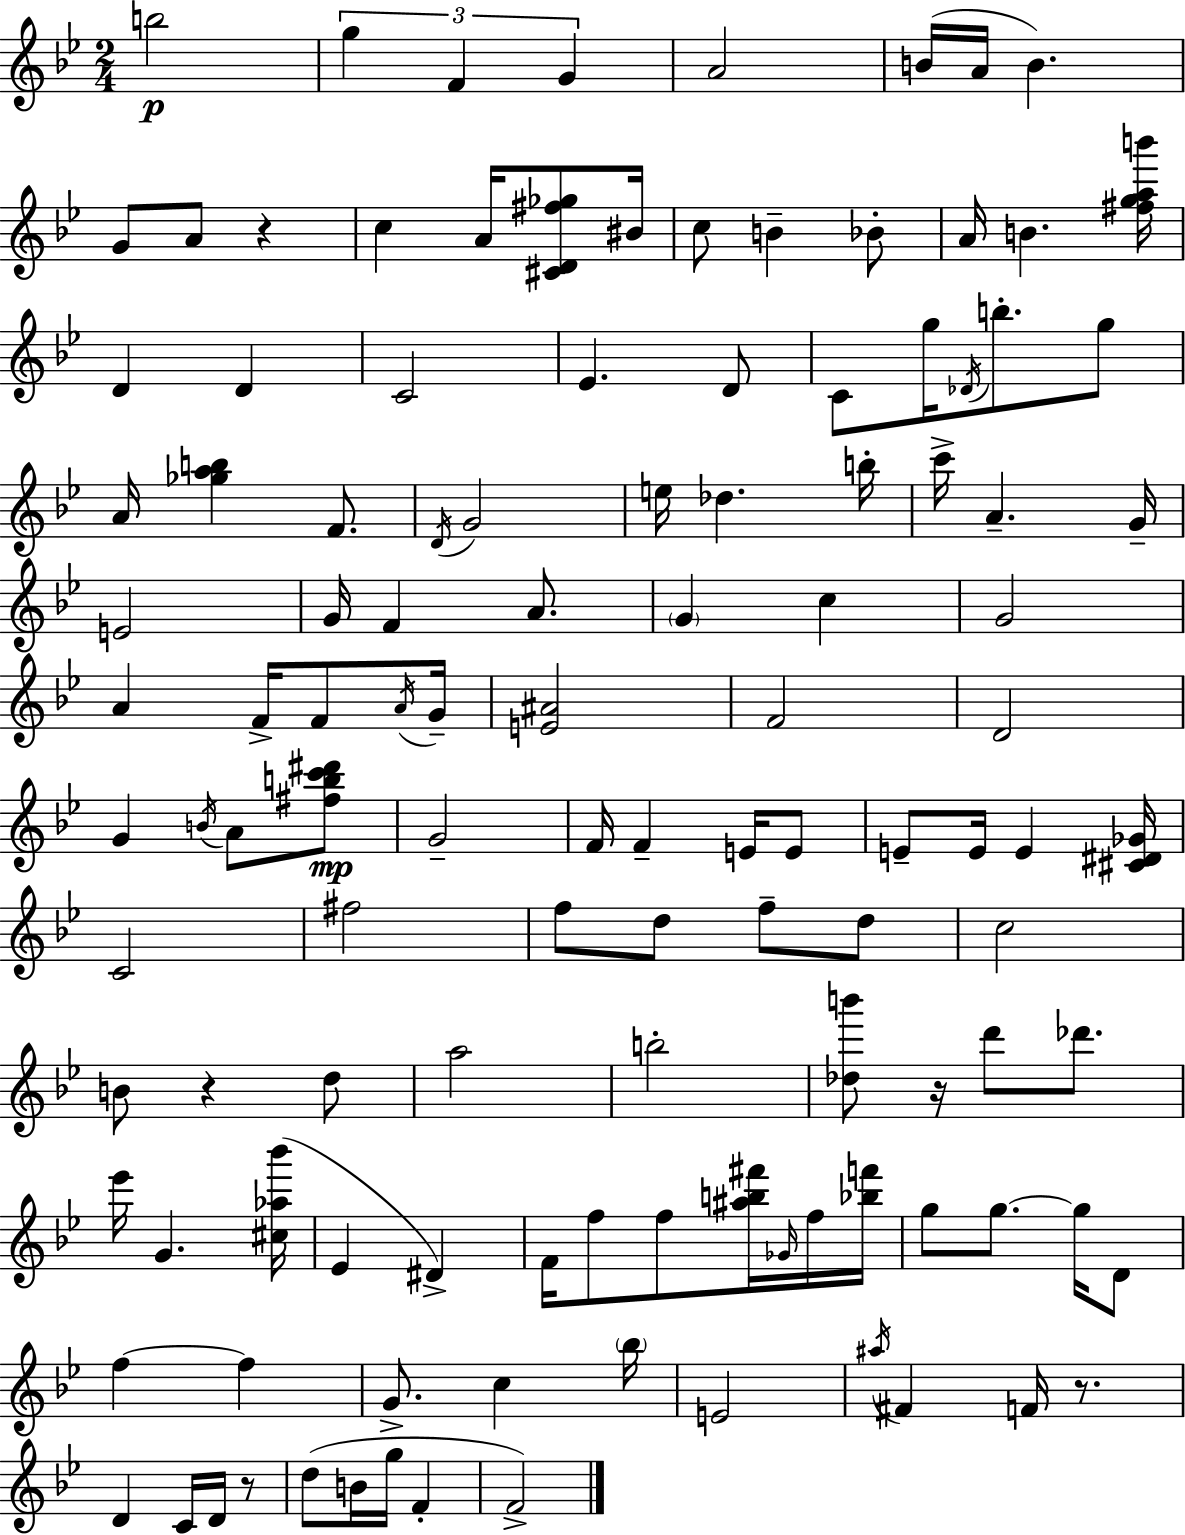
B5/h 3(G5/q F4/q G4/q) A4/h B4/s A4/s B4/q. G4/e A4/e R/q C5/q A4/s [C#4,D4,F#5,Gb5]/e B#4/s C5/e B4/q Bb4/e A4/s B4/q. [F#5,G5,A5,B6]/s D4/q D4/q C4/h Eb4/q. D4/e C4/e G5/s {Db4/s} B5/e. G5/e A4/s [Gb5,A5,B5]/q F4/e. {D4/s} G4/h E5/s Db5/q. B5/s C6/s A4/q. G4/s E4/h G4/s F4/q A4/e. G4/q C5/q G4/h A4/q F4/s F4/e {A4/s} G4/s [E4,A#4]/h F4/h D4/h G4/q {B4/s} A4/e [F#5,B5,C6,D#6]/e G4/h F4/s F4/q E4/s E4/e E4/e E4/s E4/q [C#4,D#4,Gb4]/s C4/h F#5/h F5/e D5/e F5/e D5/e C5/h B4/e R/q D5/e A5/h B5/h [Db5,B6]/e R/s D6/e Db6/e. Eb6/s G4/q. [C#5,Ab5,Bb6]/s Eb4/q D#4/q F4/s F5/e F5/e [A#5,B5,F#6]/s {Gb4/s} F5/s [Bb5,F6]/s G5/e G5/e. G5/s D4/e F5/q F5/q G4/e. C5/q Bb5/s E4/h {A#5/s} F#4/q F4/s R/e. D4/q C4/s D4/s R/e D5/e B4/s G5/s F4/q F4/h